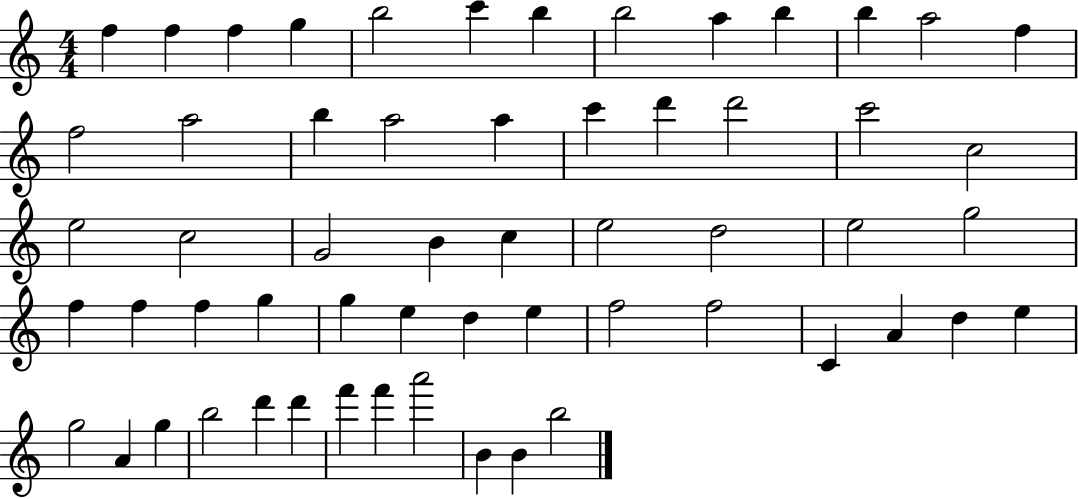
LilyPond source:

{
  \clef treble
  \numericTimeSignature
  \time 4/4
  \key c \major
  f''4 f''4 f''4 g''4 | b''2 c'''4 b''4 | b''2 a''4 b''4 | b''4 a''2 f''4 | \break f''2 a''2 | b''4 a''2 a''4 | c'''4 d'''4 d'''2 | c'''2 c''2 | \break e''2 c''2 | g'2 b'4 c''4 | e''2 d''2 | e''2 g''2 | \break f''4 f''4 f''4 g''4 | g''4 e''4 d''4 e''4 | f''2 f''2 | c'4 a'4 d''4 e''4 | \break g''2 a'4 g''4 | b''2 d'''4 d'''4 | f'''4 f'''4 a'''2 | b'4 b'4 b''2 | \break \bar "|."
}